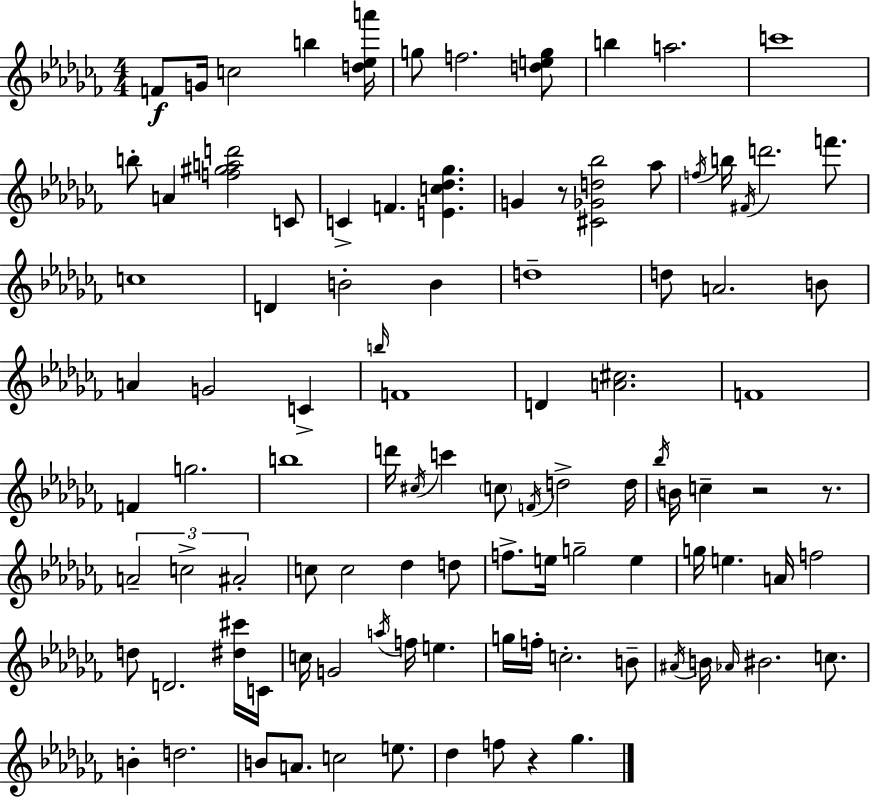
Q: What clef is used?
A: treble